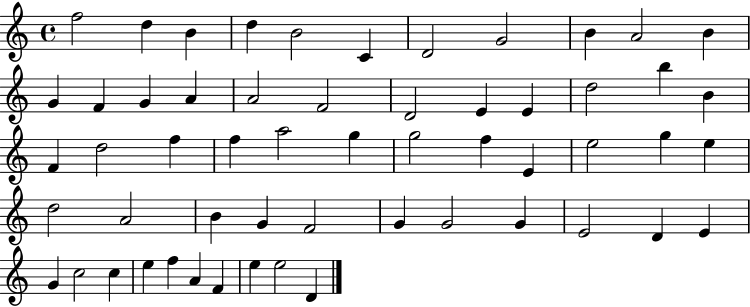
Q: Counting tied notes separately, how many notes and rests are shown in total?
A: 56